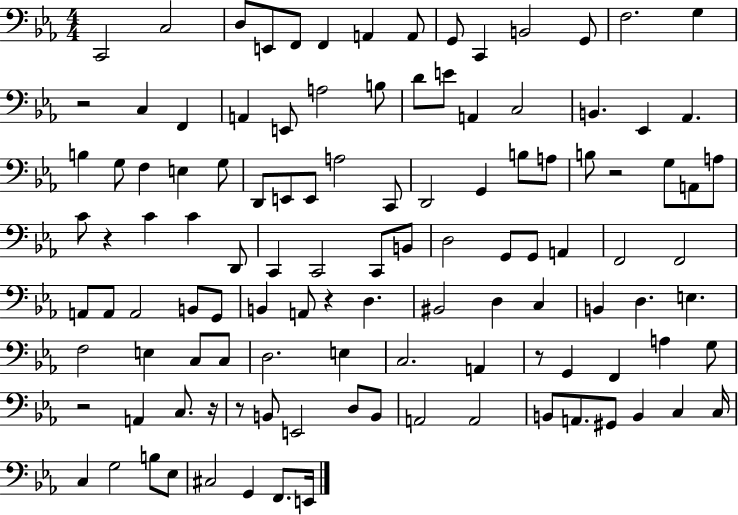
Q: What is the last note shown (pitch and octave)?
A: E2